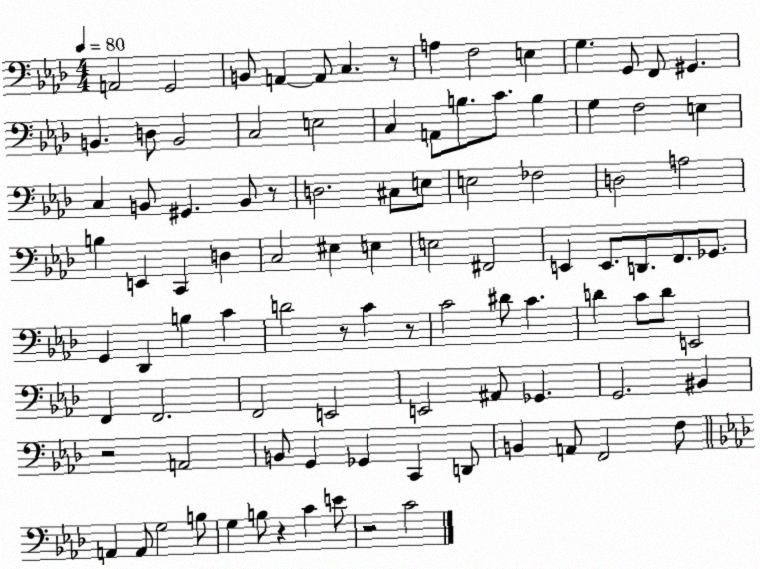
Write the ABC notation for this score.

X:1
T:
M:4/4
L:1/8
Q:1/4=80
K:Ab clef=bass
=A,,4 G,,4 | =B,, =A,,2- =A,, C,3 z | =A,2 F,4 =E,2 | G,3 G,, F,, ^G,,3 |
=B,,3 =D, =B,,4 | C,4 =E,4 | C,2 =A,, =B,3/2 C3/2 =B,2 | G,2 F,4 =E,2 |
C,2 =B,, ^G,,3 =B,, z | =D,6 ^C, =E, | =E,4 _F,4 | =D,4 =A,4 |
=B,2 =E,,2 C,,2 =D,2 | C,4 ^E,2 =E,2 | =E,4 ^F,,4 | =E,,2 =E,,3/2 =D,,3/2 F,,3/2 _G,,3/2 |
G,,2 D,,2 =B,2 C2 | =D4 z C2 z | C4 ^D C3 | =D2 C =D =E,,4 |
F,,2 F,,6 | F,,4 =E,,4 | =E,,4 ^A,, _G,,3 | G,,6 ^B,,2 |
z4 =A,,4 | =B,, G,,2 _G,,2 C,,2 =D,, | =B,,2 =A,, F,,4 F, ||
K:Ab clef=bass
=A,,2 =A,, G,4 =B, | G,2 =B, z2 C2 =E | z4 C4 |]